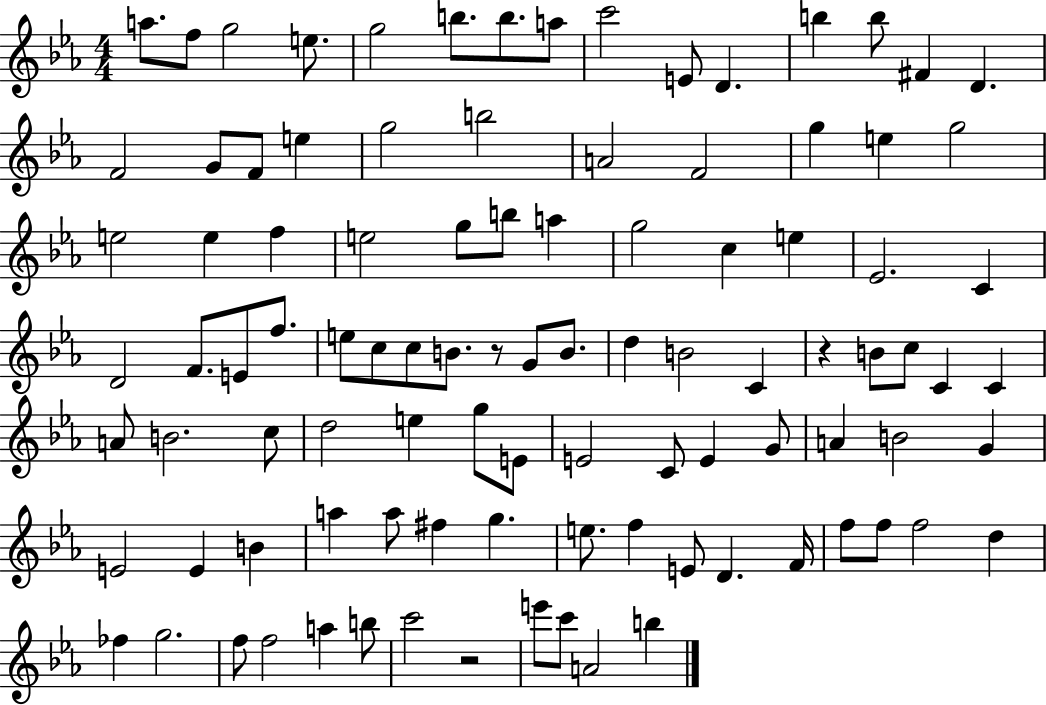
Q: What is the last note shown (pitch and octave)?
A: B5